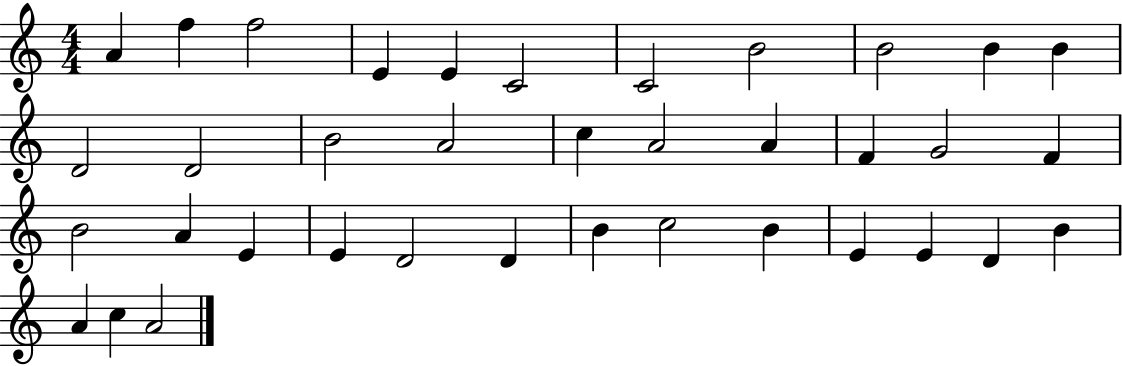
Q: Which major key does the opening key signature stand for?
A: C major